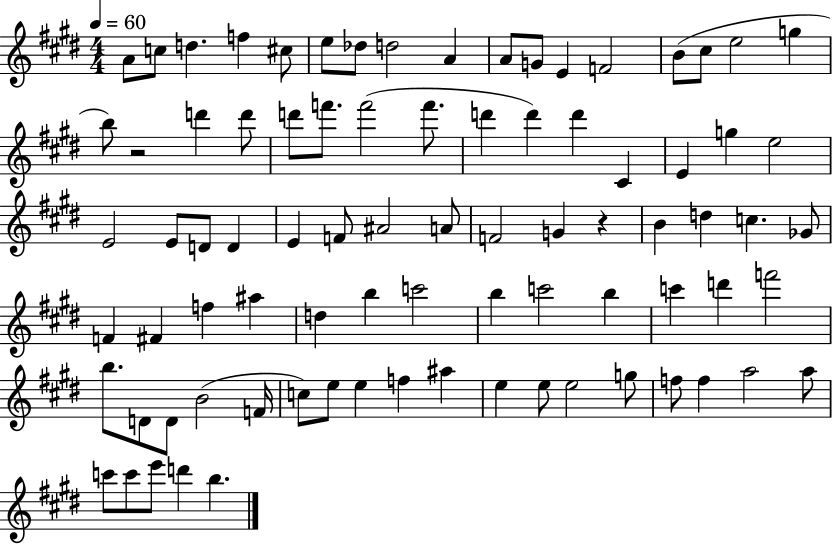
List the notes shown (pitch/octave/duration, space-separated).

A4/e C5/e D5/q. F5/q C#5/e E5/e Db5/e D5/h A4/q A4/e G4/e E4/q F4/h B4/e C#5/e E5/h G5/q B5/e R/h D6/q D6/e D6/e F6/e. F6/h F6/e. D6/q D6/q D6/q C#4/q E4/q G5/q E5/h E4/h E4/e D4/e D4/q E4/q F4/e A#4/h A4/e F4/h G4/q R/q B4/q D5/q C5/q. Gb4/e F4/q F#4/q F5/q A#5/q D5/q B5/q C6/h B5/q C6/h B5/q C6/q D6/q F6/h B5/e. D4/e D4/e B4/h F4/s C5/e E5/e E5/q F5/q A#5/q E5/q E5/e E5/h G5/e F5/e F5/q A5/h A5/e C6/e C6/e E6/e D6/q B5/q.